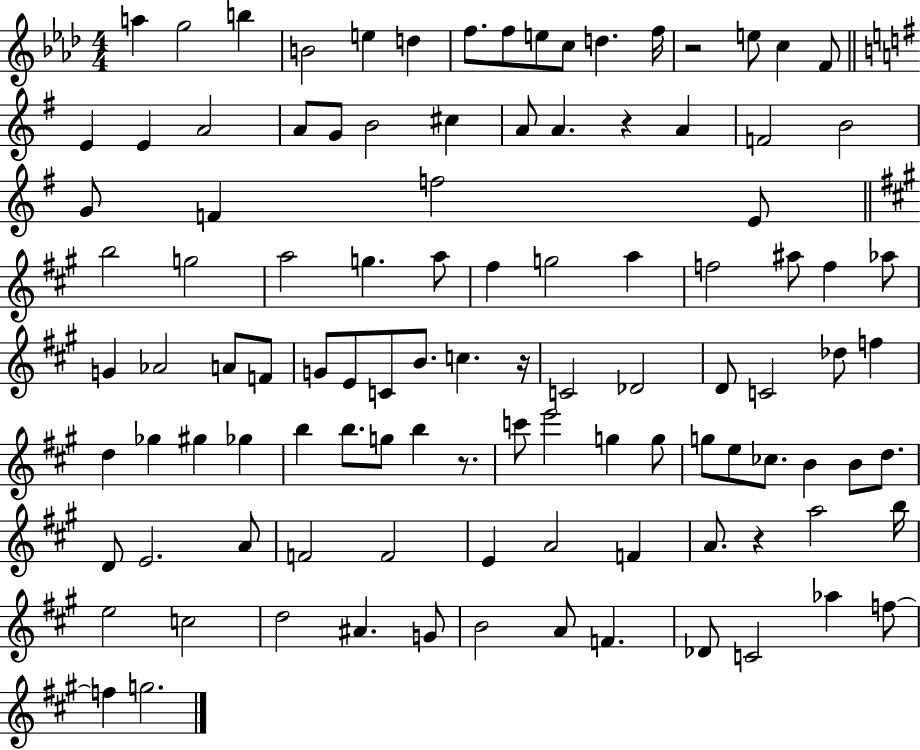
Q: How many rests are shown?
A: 5